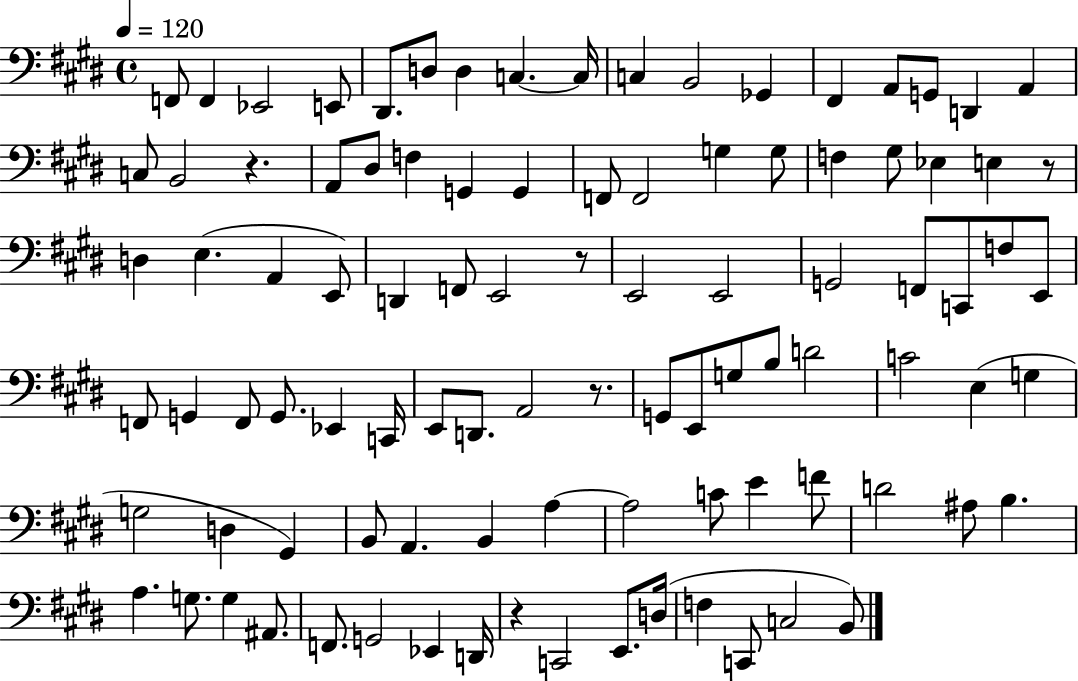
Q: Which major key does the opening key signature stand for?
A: E major